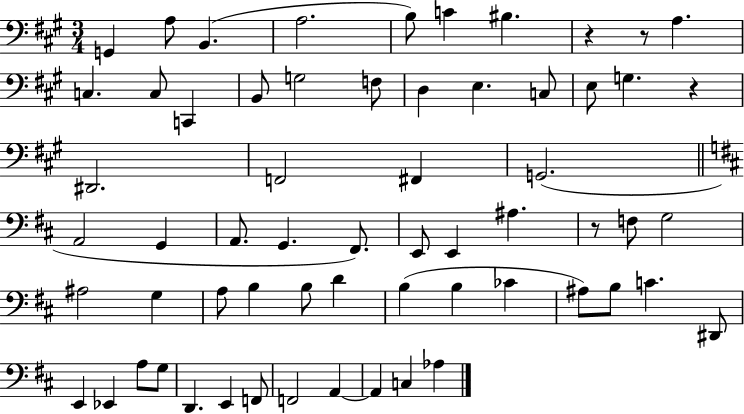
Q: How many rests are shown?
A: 4